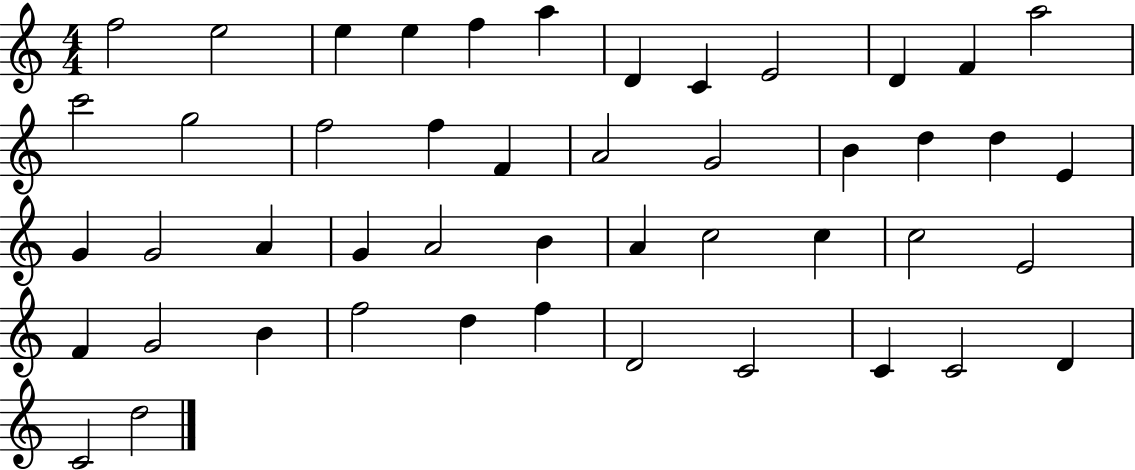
F5/h E5/h E5/q E5/q F5/q A5/q D4/q C4/q E4/h D4/q F4/q A5/h C6/h G5/h F5/h F5/q F4/q A4/h G4/h B4/q D5/q D5/q E4/q G4/q G4/h A4/q G4/q A4/h B4/q A4/q C5/h C5/q C5/h E4/h F4/q G4/h B4/q F5/h D5/q F5/q D4/h C4/h C4/q C4/h D4/q C4/h D5/h